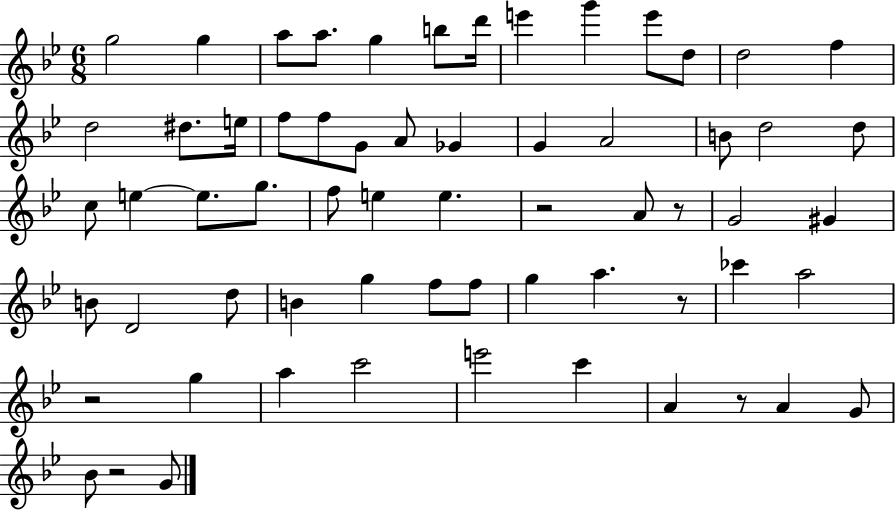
G5/h G5/q A5/e A5/e. G5/q B5/e D6/s E6/q G6/q E6/e D5/e D5/h F5/q D5/h D#5/e. E5/s F5/e F5/e G4/e A4/e Gb4/q G4/q A4/h B4/e D5/h D5/e C5/e E5/q E5/e. G5/e. F5/e E5/q E5/q. R/h A4/e R/e G4/h G#4/q B4/e D4/h D5/e B4/q G5/q F5/e F5/e G5/q A5/q. R/e Cb6/q A5/h R/h G5/q A5/q C6/h E6/h C6/q A4/q R/e A4/q G4/e Bb4/e R/h G4/e